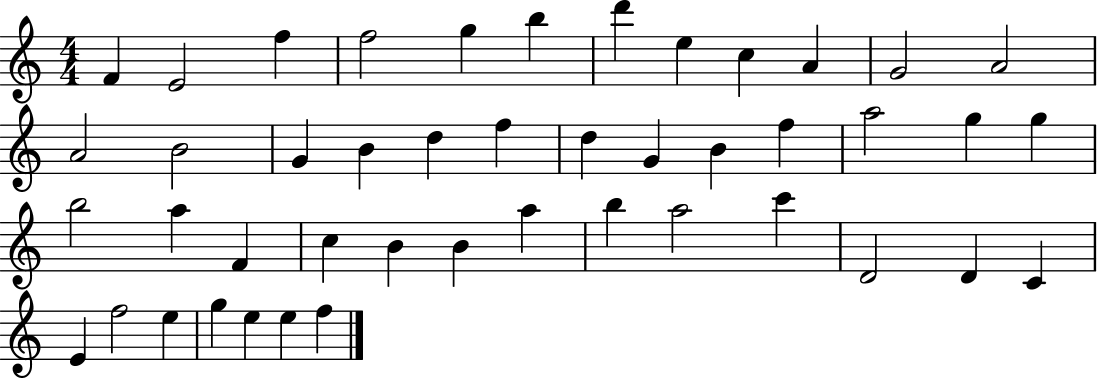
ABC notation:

X:1
T:
M:4/4
L:1/8
K:C
F2 E4 f2 | f4 g2 b2 | d'2 e2 c2 A2 | G4 A4 |
A4 B4 | G2 B2 d2 f2 | d2 G2 B2 f2 | a4 g2 g2 |
b4 a2 F2 | c2 B2 B2 a2 | b2 a4 c'2 | D4 D2 C2 |
E2 f4 e2 | g2 e2 e2 f2 |]